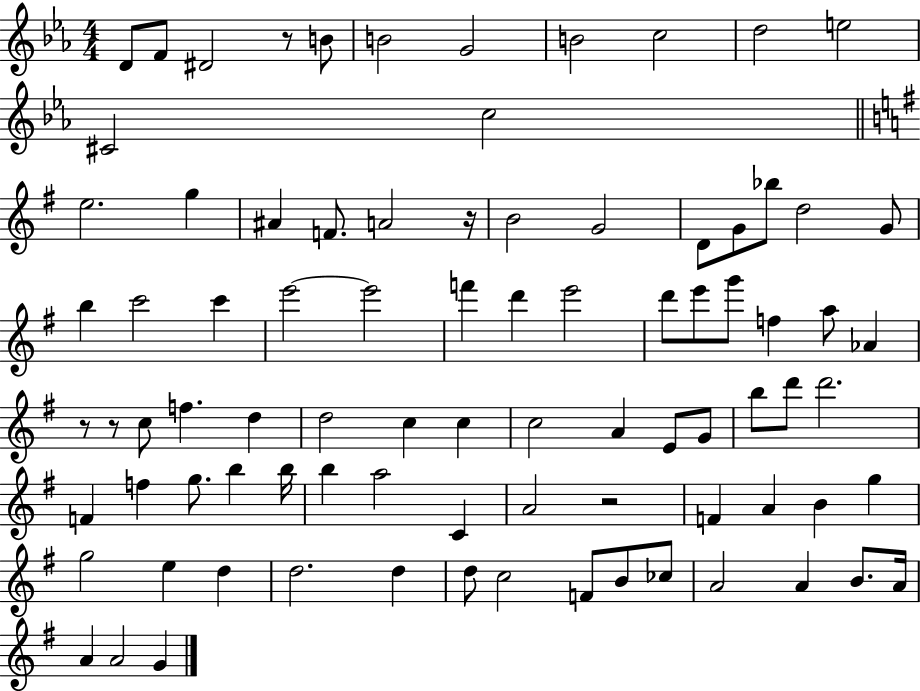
{
  \clef treble
  \numericTimeSignature
  \time 4/4
  \key ees \major
  d'8 f'8 dis'2 r8 b'8 | b'2 g'2 | b'2 c''2 | d''2 e''2 | \break cis'2 c''2 | \bar "||" \break \key g \major e''2. g''4 | ais'4 f'8. a'2 r16 | b'2 g'2 | d'8 g'8 bes''8 d''2 g'8 | \break b''4 c'''2 c'''4 | e'''2~ e'''2 | f'''4 d'''4 e'''2 | d'''8 e'''8 g'''8 f''4 a''8 aes'4 | \break r8 r8 c''8 f''4. d''4 | d''2 c''4 c''4 | c''2 a'4 e'8 g'8 | b''8 d'''8 d'''2. | \break f'4 f''4 g''8. b''4 b''16 | b''4 a''2 c'4 | a'2 r2 | f'4 a'4 b'4 g''4 | \break g''2 e''4 d''4 | d''2. d''4 | d''8 c''2 f'8 b'8 ces''8 | a'2 a'4 b'8. a'16 | \break a'4 a'2 g'4 | \bar "|."
}